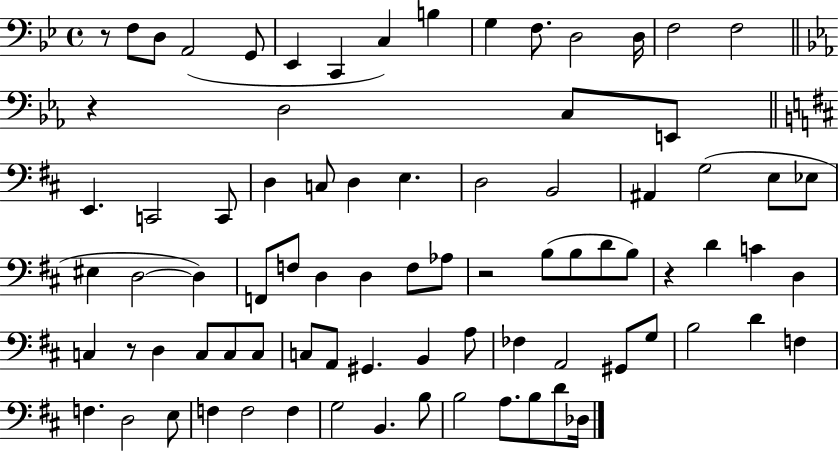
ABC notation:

X:1
T:
M:C
L:1/8
K:Bb clef=bass
z F, D, (A,,4 G,, | E,,2 C,,2 C,2) =B,2 | G,2 F,3/2 D,4 D,/2 | F,4 F,4 ||
K:Eb clef=bass
z2 D,4 C, =E,, ||
K:Bm clef=bass
E,,3 =C,,4 =C,, | D,2 =C, D,2 E,3 | D,4 B,,4 | ^A,,2 (G,4 E, _E, |
^E,2 D,4- D,2) | =F,, =F, D,2 D,2 =F, _A, | z4 (B, B, D B,) | z2 D2 =C2 D,2 |
=C,2 z D,2 =C, =C, =C, | =C, A,, ^G,,3 B,,2 A, | _F,2 A,,4 ^G,, =G, | B,4 D2 =F,2 |
=F,3 D,4 E, | =F,2 =F,4 =F,2 | G,4 B,,3 B, | B,4 A,3/2 B, D _D,/2 |]